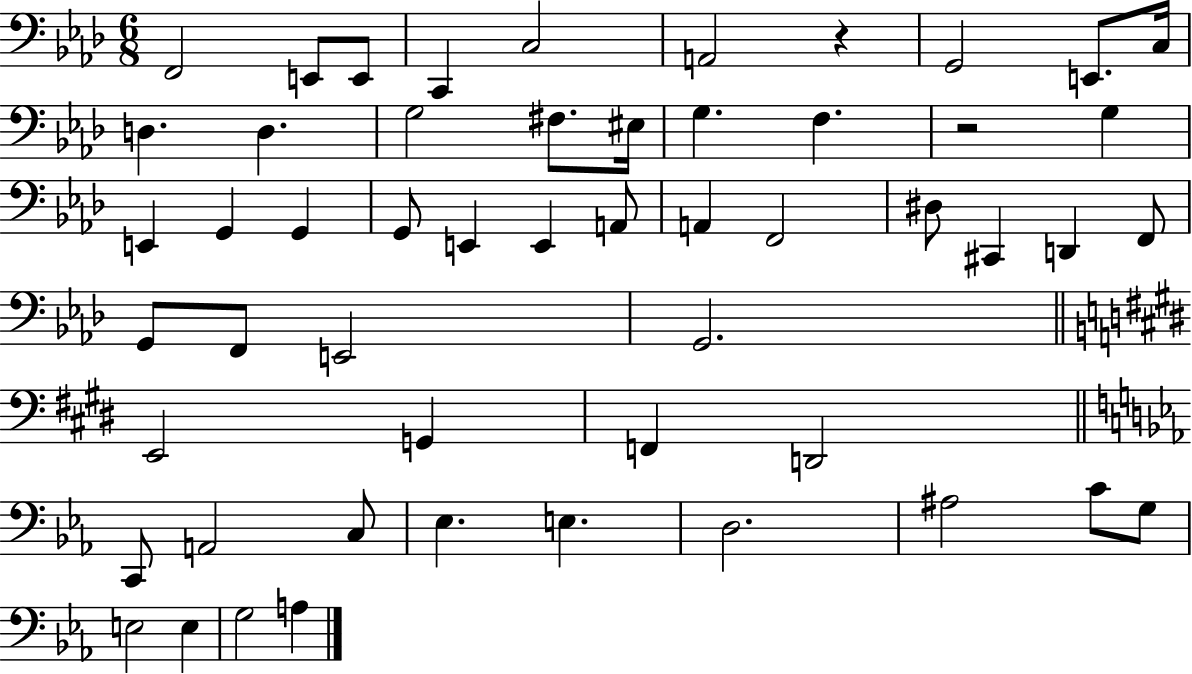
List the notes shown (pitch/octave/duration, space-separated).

F2/h E2/e E2/e C2/q C3/h A2/h R/q G2/h E2/e. C3/s D3/q. D3/q. G3/h F#3/e. E#3/s G3/q. F3/q. R/h G3/q E2/q G2/q G2/q G2/e E2/q E2/q A2/e A2/q F2/h D#3/e C#2/q D2/q F2/e G2/e F2/e E2/h G2/h. E2/h G2/q F2/q D2/h C2/e A2/h C3/e Eb3/q. E3/q. D3/h. A#3/h C4/e G3/e E3/h E3/q G3/h A3/q